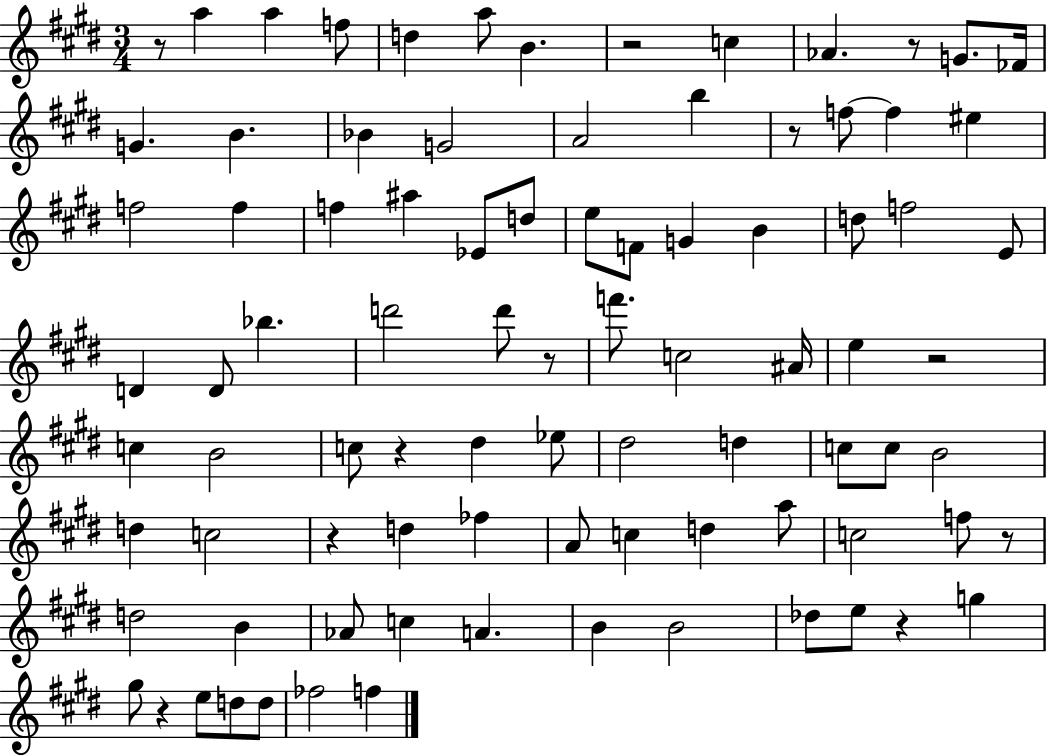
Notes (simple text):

R/e A5/q A5/q F5/e D5/q A5/e B4/q. R/h C5/q Ab4/q. R/e G4/e. Fb4/s G4/q. B4/q. Bb4/q G4/h A4/h B5/q R/e F5/e F5/q E#5/q F5/h F5/q F5/q A#5/q Eb4/e D5/e E5/e F4/e G4/q B4/q D5/e F5/h E4/e D4/q D4/e Bb5/q. D6/h D6/e R/e F6/e. C5/h A#4/s E5/q R/h C5/q B4/h C5/e R/q D#5/q Eb5/e D#5/h D5/q C5/e C5/e B4/h D5/q C5/h R/q D5/q Fb5/q A4/e C5/q D5/q A5/e C5/h F5/e R/e D5/h B4/q Ab4/e C5/q A4/q. B4/q B4/h Db5/e E5/e R/q G5/q G#5/e R/q E5/e D5/e D5/e Fb5/h F5/q